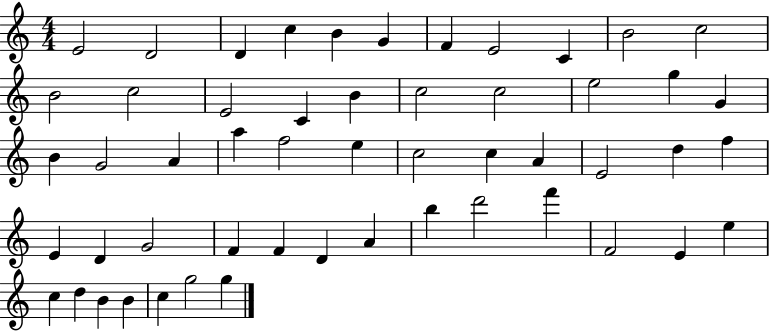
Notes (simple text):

E4/h D4/h D4/q C5/q B4/q G4/q F4/q E4/h C4/q B4/h C5/h B4/h C5/h E4/h C4/q B4/q C5/h C5/h E5/h G5/q G4/q B4/q G4/h A4/q A5/q F5/h E5/q C5/h C5/q A4/q E4/h D5/q F5/q E4/q D4/q G4/h F4/q F4/q D4/q A4/q B5/q D6/h F6/q F4/h E4/q E5/q C5/q D5/q B4/q B4/q C5/q G5/h G5/q